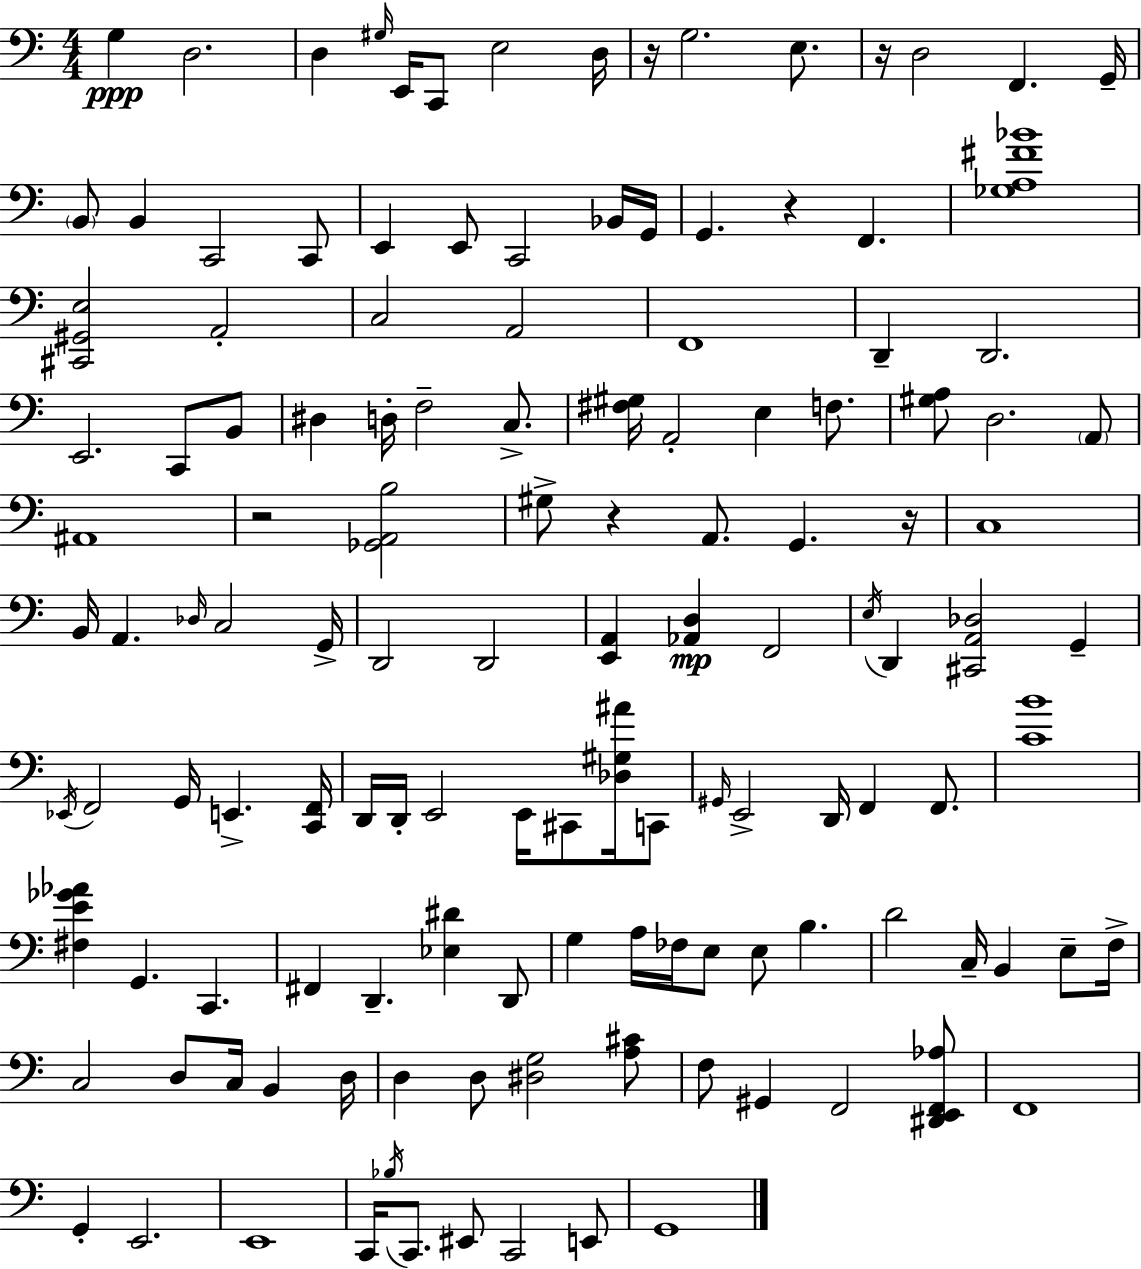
G3/q D3/h. D3/q {G#3/s} E2/s C2/e E3/h D3/s R/s G3/h. E3/e. R/s D3/h F2/q. G2/s B2/e B2/q C2/h C2/e E2/q E2/e C2/h Bb2/s G2/s G2/q. R/q F2/q. [Gb3,A3,F#4,Bb4]/w [C#2,G#2,E3]/h A2/h C3/h A2/h F2/w D2/q D2/h. E2/h. C2/e B2/e D#3/q D3/s F3/h C3/e. [F#3,G#3]/s A2/h E3/q F3/e. [G#3,A3]/e D3/h. A2/e A#2/w R/h [Gb2,A2,B3]/h G#3/e R/q A2/e. G2/q. R/s C3/w B2/s A2/q. {Db3/s} C3/h G2/s D2/h D2/h [E2,A2]/q [Ab2,D3]/q F2/h {E3/s} D2/q [C#2,A2,Db3]/h G2/q {Eb2/s} F2/h G2/s E2/q. [C2,F2]/s D2/s D2/s E2/h E2/s C#2/e [Db3,G#3,A#4]/s C2/e {G#2/s} E2/h D2/s F2/q F2/e. [C4,B4]/w [F#3,E4,Gb4,Ab4]/q G2/q. C2/q. F#2/q D2/q. [Eb3,D#4]/q D2/e G3/q A3/s Fb3/s E3/e E3/e B3/q. D4/h C3/s B2/q E3/e F3/s C3/h D3/e C3/s B2/q D3/s D3/q D3/e [D#3,G3]/h [A3,C#4]/e F3/e G#2/q F2/h [D#2,E2,F2,Ab3]/e F2/w G2/q E2/h. E2/w C2/s {Bb3/s} C2/e. E#2/e C2/h E2/e G2/w